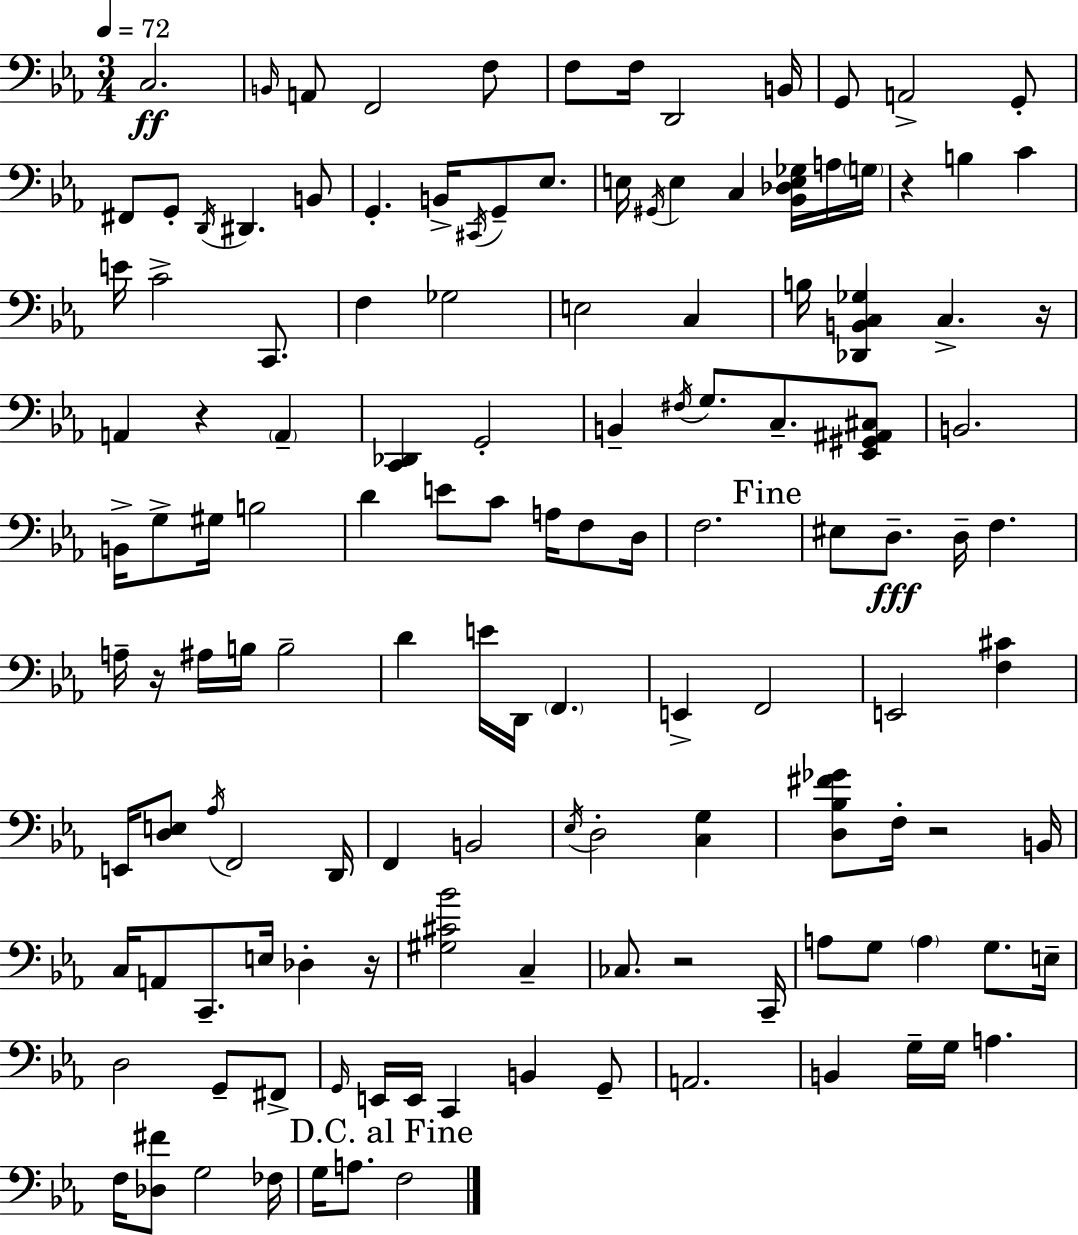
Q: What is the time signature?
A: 3/4